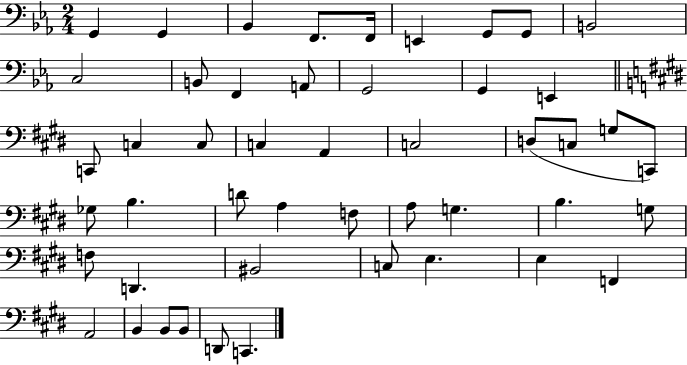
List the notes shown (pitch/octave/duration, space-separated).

G2/q G2/q Bb2/q F2/e. F2/s E2/q G2/e G2/e B2/h C3/h B2/e F2/q A2/e G2/h G2/q E2/q C2/e C3/q C3/e C3/q A2/q C3/h D3/e C3/e G3/e C2/e Gb3/e B3/q. D4/e A3/q F3/e A3/e G3/q. B3/q. G3/e F3/e D2/q. B#2/h C3/e E3/q. E3/q F2/q A2/h B2/q B2/e B2/e D2/e C2/q.